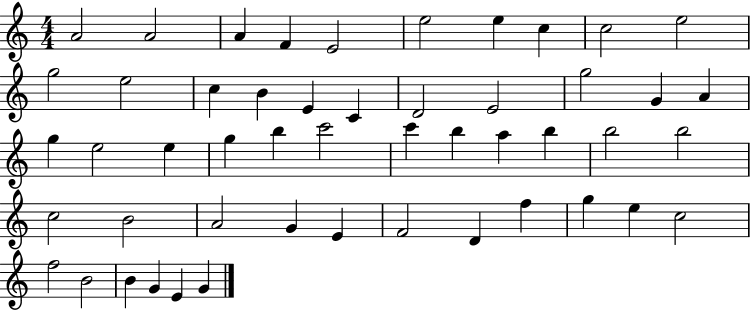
X:1
T:
M:4/4
L:1/8
K:C
A4 A4 | A2 F2 E4 | e4 e2 c2 | c4 e4 |
g4 e4 | c2 B2 E2 C2 | D4 E4 | g4 G2 A2 |
g2 e4 e2 | g2 b2 c'4 | c'2 b2 a2 b2 | b4 b4 |
c4 B4 | A4 G2 E2 | F4 D2 f2 | g2 e2 c4 |
f4 B4 | B2 G2 E2 G2 |]